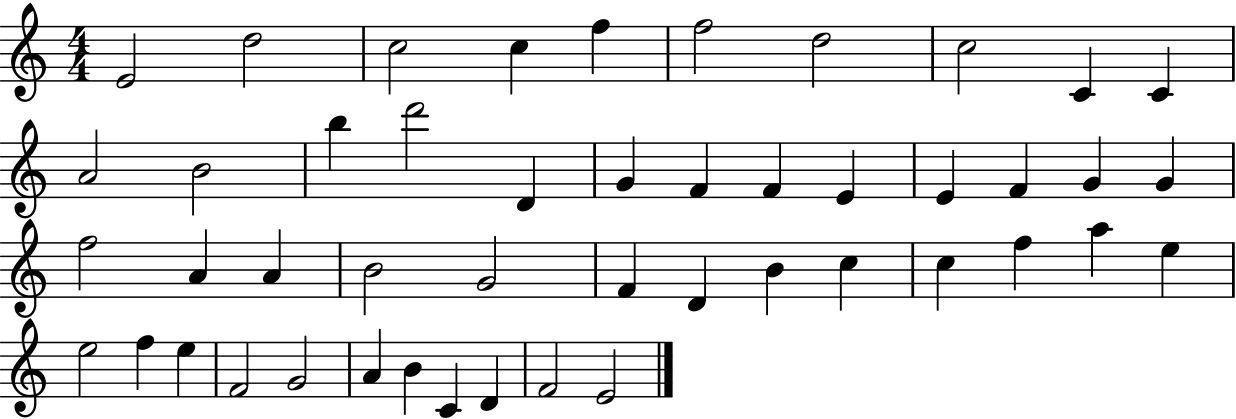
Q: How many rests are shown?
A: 0